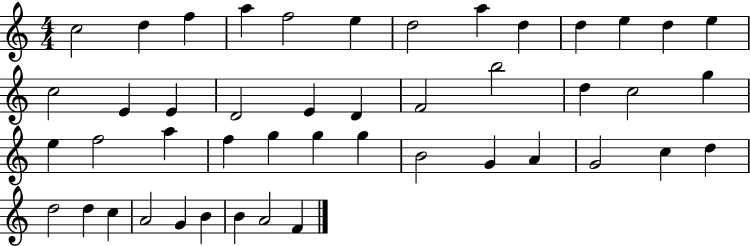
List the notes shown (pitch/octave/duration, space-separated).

C5/h D5/q F5/q A5/q F5/h E5/q D5/h A5/q D5/q D5/q E5/q D5/q E5/q C5/h E4/q E4/q D4/h E4/q D4/q F4/h B5/h D5/q C5/h G5/q E5/q F5/h A5/q F5/q G5/q G5/q G5/q B4/h G4/q A4/q G4/h C5/q D5/q D5/h D5/q C5/q A4/h G4/q B4/q B4/q A4/h F4/q